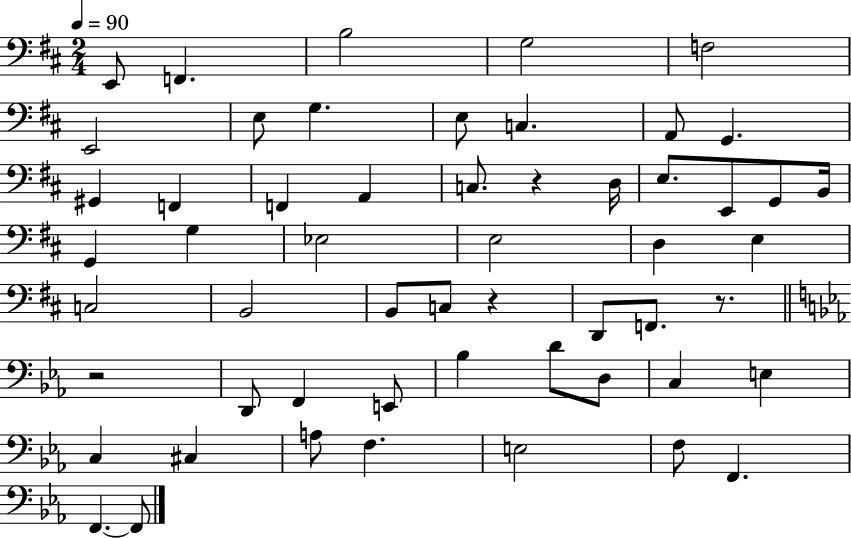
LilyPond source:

{
  \clef bass
  \numericTimeSignature
  \time 2/4
  \key d \major
  \tempo 4 = 90
  e,8 f,4. | b2 | g2 | f2 | \break e,2 | e8 g4. | e8 c4. | a,8 g,4. | \break gis,4 f,4 | f,4 a,4 | c8. r4 d16 | e8. e,8 g,8 b,16 | \break g,4 g4 | ees2 | e2 | d4 e4 | \break c2 | b,2 | b,8 c8 r4 | d,8 f,8. r8. | \break \bar "||" \break \key ees \major r2 | d,8 f,4 e,8 | bes4 d'8 d8 | c4 e4 | \break c4 cis4 | a8 f4. | e2 | f8 f,4. | \break f,4.~ f,8 | \bar "|."
}